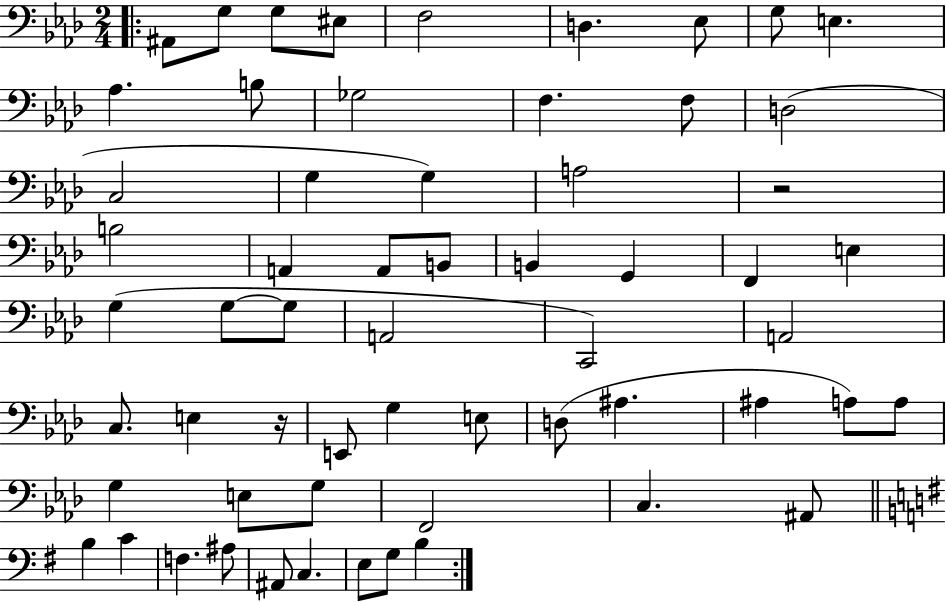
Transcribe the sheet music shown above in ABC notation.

X:1
T:
M:2/4
L:1/8
K:Ab clef=bass
|: ^A,, G, G, ^E, | F,4 | =D,3 E, | G, =E,3 |
A,3 =B, | _G,4 | F,3 F, | (=D,4 |
C,4 | G,2 G,2) | =A,4 | z4 |
=B,4 | =A,,2 =A,, =B,, | =B,,2 G,,2 | F,,2 =E,2 |
(G,2 G,- G, | =A,,4 | C,,4) | =A,,4 |
C,3/2 =E,2 z/2 | =E,, G,2 =E, | (=D, ^A,3 | ^A,2 =A,) =A, |
G,2 =E, G, | F,,4 | C,3 ^A,, ||
K:G clef=bass
B,2 C2 | =F,3 ^A, | ^A,, C,3 | E, G, B,2 :|